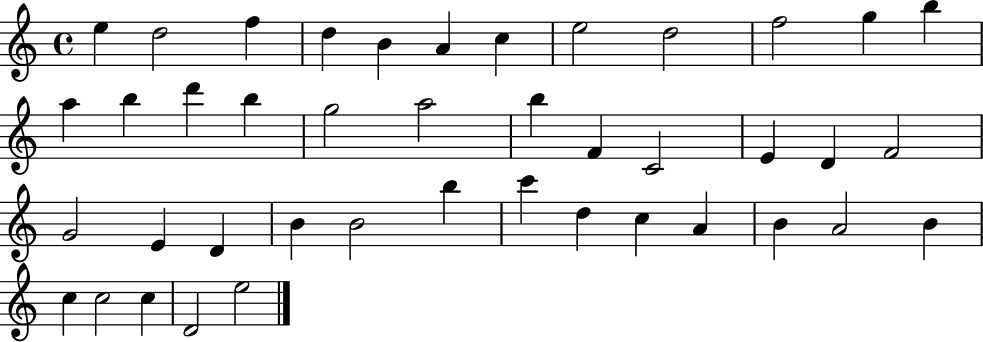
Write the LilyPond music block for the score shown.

{
  \clef treble
  \time 4/4
  \defaultTimeSignature
  \key c \major
  e''4 d''2 f''4 | d''4 b'4 a'4 c''4 | e''2 d''2 | f''2 g''4 b''4 | \break a''4 b''4 d'''4 b''4 | g''2 a''2 | b''4 f'4 c'2 | e'4 d'4 f'2 | \break g'2 e'4 d'4 | b'4 b'2 b''4 | c'''4 d''4 c''4 a'4 | b'4 a'2 b'4 | \break c''4 c''2 c''4 | d'2 e''2 | \bar "|."
}